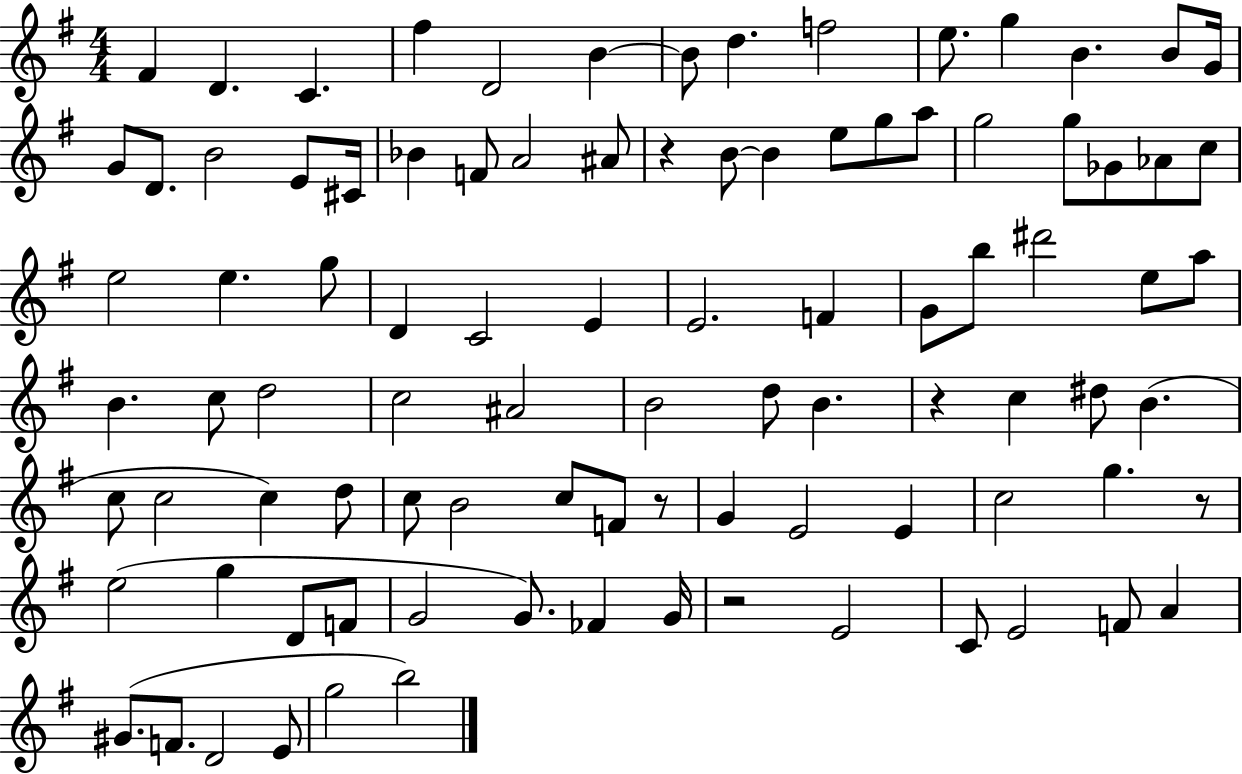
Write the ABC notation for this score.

X:1
T:
M:4/4
L:1/8
K:G
F2 D3 C3 | f2 D4 B2- | B d3 =f4 | e3/2 g2 B3 B G/2 |
G D3/2 B4 E ^C/2 | _B2 =F A4 ^A | z2 B- B2 e g a | g4 g _G _A c |
e4 e3 g | D2 C4 E2 | E6 =F2 | G b ^d'4 e a |
B3 c d4 | c4 ^A4 | B4 d B3 | z2 c2 ^d (B3 |
c c4 c2) d | c B4 c =F z | G2 E4 E2 | c4 g3 z |
(e4 g2 D =F | G4 G3/2) _F2 G/2 | z4 E4 | C E4 =F A2 |
(^G3/2 =F3/2 D4 E | g4 b4) |]